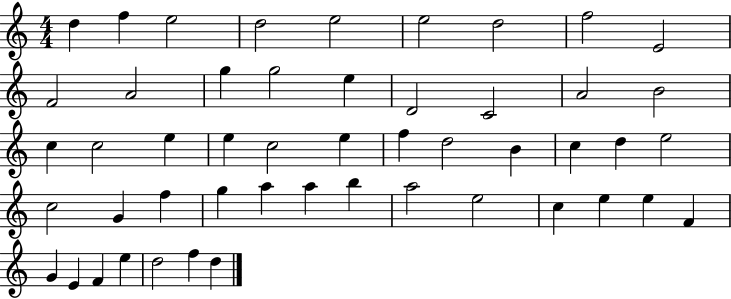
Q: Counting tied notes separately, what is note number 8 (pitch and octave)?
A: F5